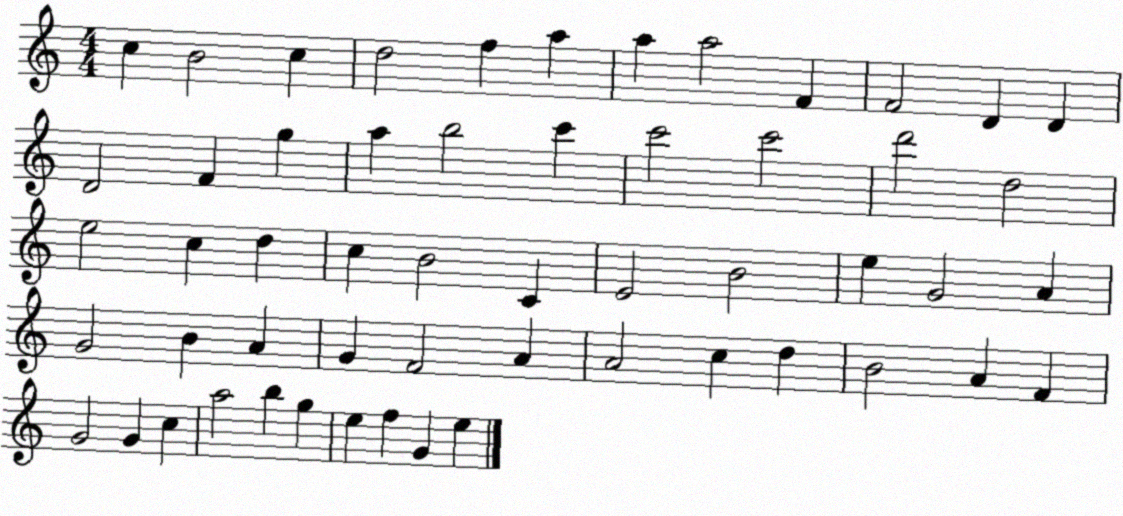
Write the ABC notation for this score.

X:1
T:
M:4/4
L:1/8
K:C
c2 B4 c2 | d4 f2 a2 | a2 a4 F2 | F4 D2 D2 |
D4 F2 g2 | a2 b4 c'2 | c'4 c'4 | d'4 d4 |
e4 c2 d2 | c2 B4 C2 | E4 B4 | e2 G4 A2 |
G4 B2 A2 | G2 F4 A2 | A4 c2 d2 | B4 A2 F2 |
G4 G2 c2 | a4 b2 g2 | e2 f2 G2 e2 |]